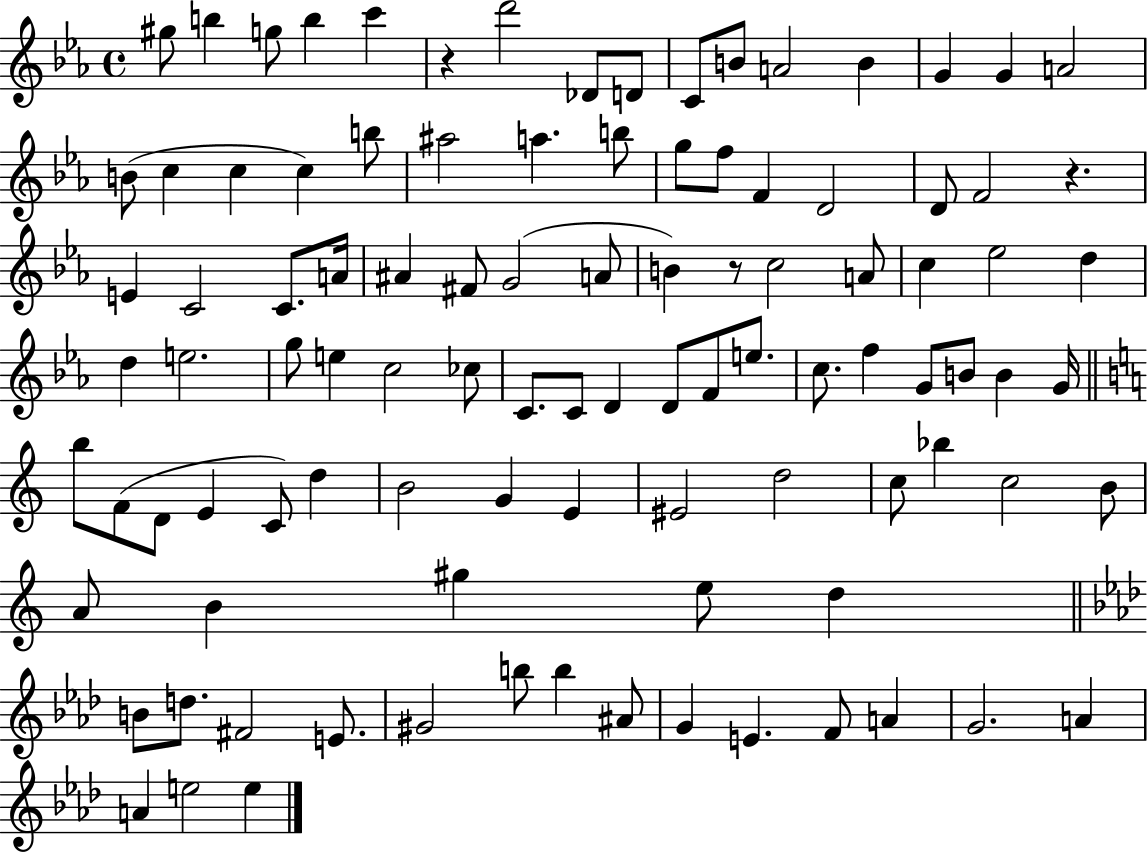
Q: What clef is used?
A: treble